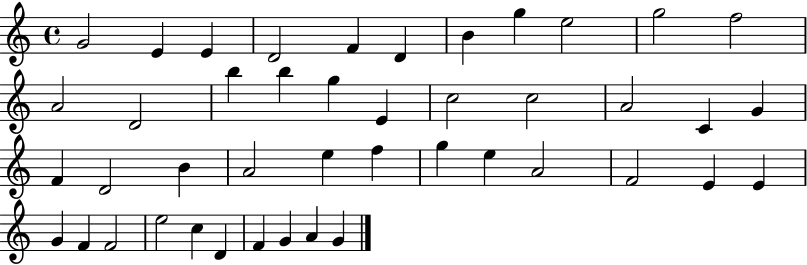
G4/h E4/q E4/q D4/h F4/q D4/q B4/q G5/q E5/h G5/h F5/h A4/h D4/h B5/q B5/q G5/q E4/q C5/h C5/h A4/h C4/q G4/q F4/q D4/h B4/q A4/h E5/q F5/q G5/q E5/q A4/h F4/h E4/q E4/q G4/q F4/q F4/h E5/h C5/q D4/q F4/q G4/q A4/q G4/q